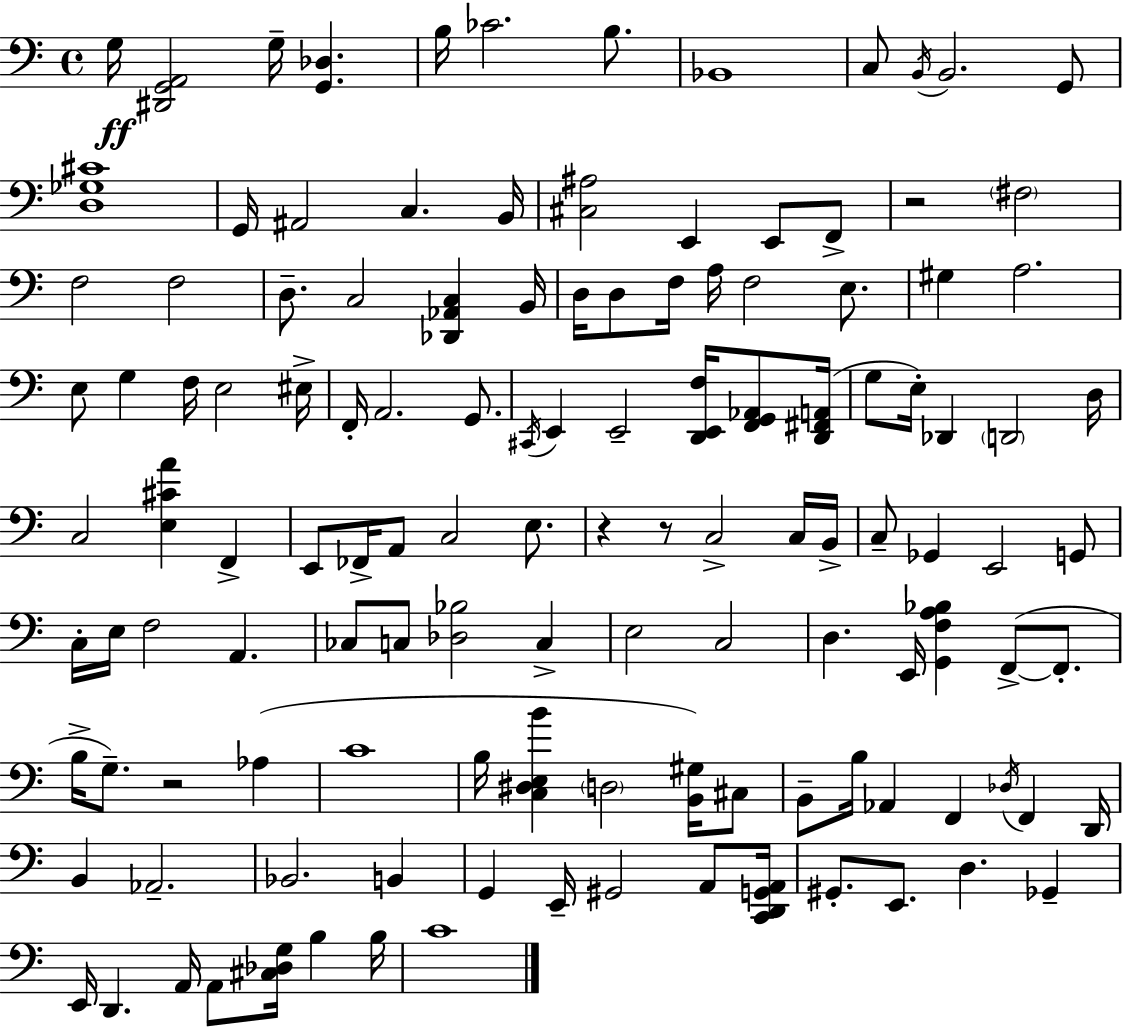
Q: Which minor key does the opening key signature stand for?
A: A minor